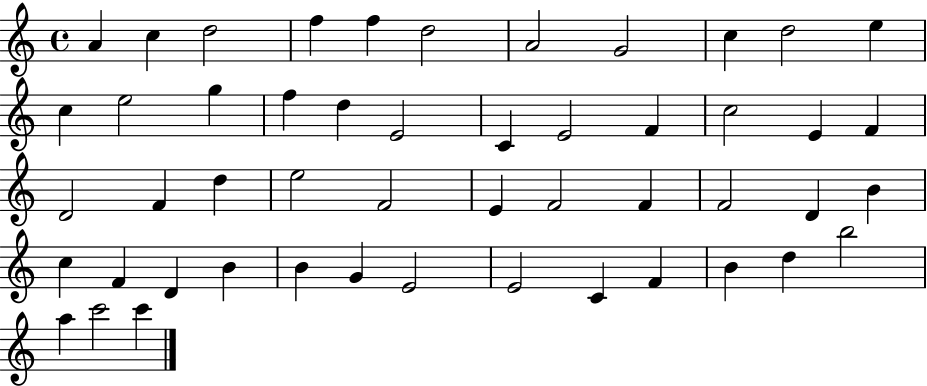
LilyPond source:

{
  \clef treble
  \time 4/4
  \defaultTimeSignature
  \key c \major
  a'4 c''4 d''2 | f''4 f''4 d''2 | a'2 g'2 | c''4 d''2 e''4 | \break c''4 e''2 g''4 | f''4 d''4 e'2 | c'4 e'2 f'4 | c''2 e'4 f'4 | \break d'2 f'4 d''4 | e''2 f'2 | e'4 f'2 f'4 | f'2 d'4 b'4 | \break c''4 f'4 d'4 b'4 | b'4 g'4 e'2 | e'2 c'4 f'4 | b'4 d''4 b''2 | \break a''4 c'''2 c'''4 | \bar "|."
}